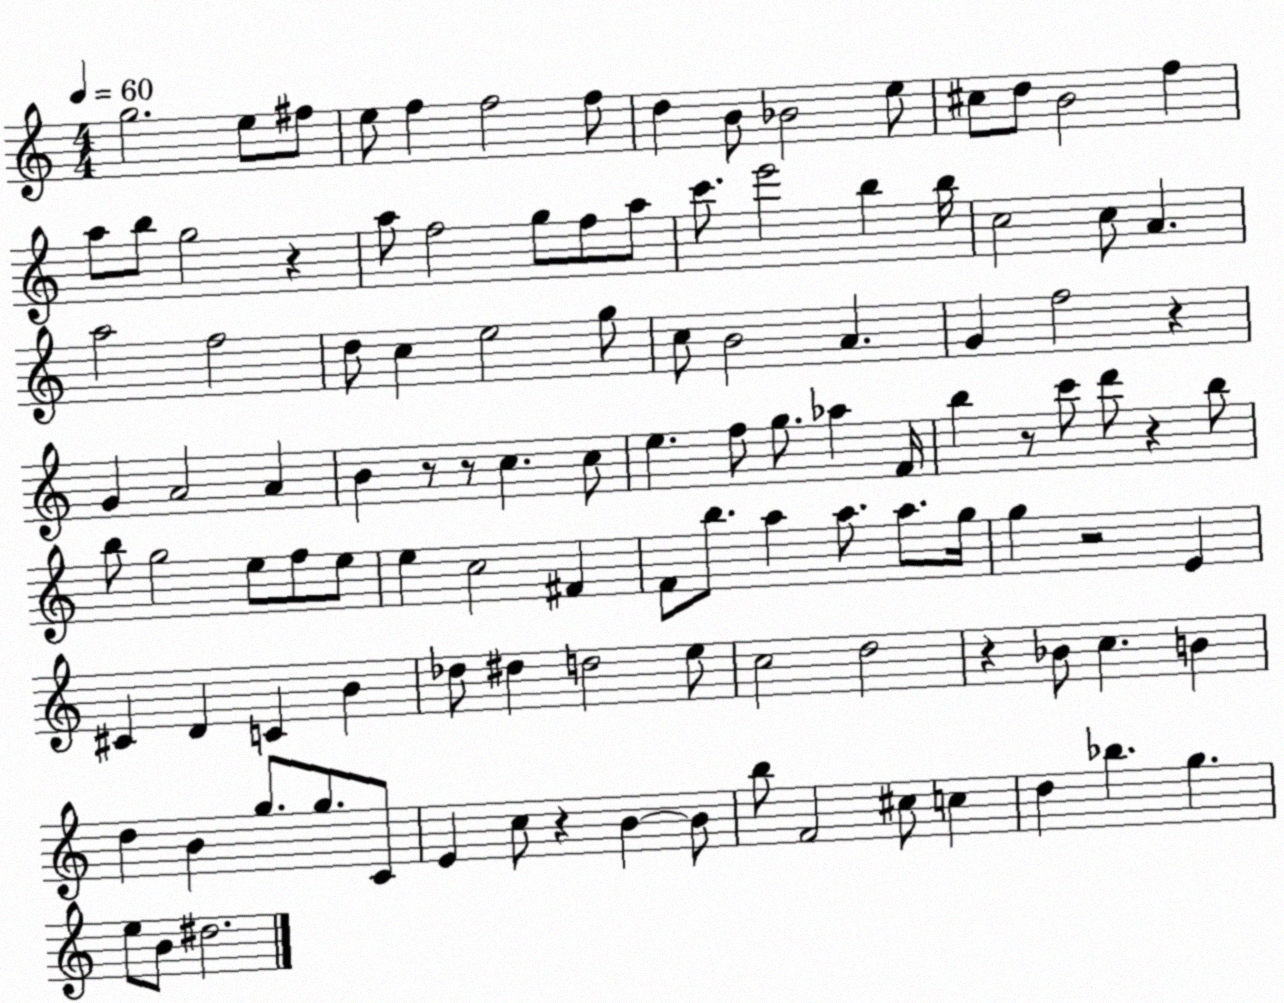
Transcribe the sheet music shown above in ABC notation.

X:1
T:
M:4/4
L:1/8
Q:1/4=60
K:C
g6 e ^f | e f2 f4 f | d2 B _B4 e | ^c d B4 f2 |
a b g4 z2 | a f4 g f a | c'3/2 e'4 b2 b/2 | c4 c A3 |
a4 f4 | d c2 e4 g | c B4 A3 | G2 f4 z2 |
G2 A4 A2 | B2 z z c3 c | e3 f g3/2 _a2 F/2 | b2 z c' d' z2 b |
b g4 e f e | e2 c4 ^F2 | F b3/2 a2 a3/2 a3/2 g/2 | g2 z4 E2 |
^C2 D2 =C2 B2 | _d ^d2 =d4 e | c4 d4 | z2 _B c3 =B2 |
d2 B2 g3/2 g3/2 C | E2 c z2 B2- B | b F4 ^c =c2 | d2 _b3 g3 |
e B ^d6 |]